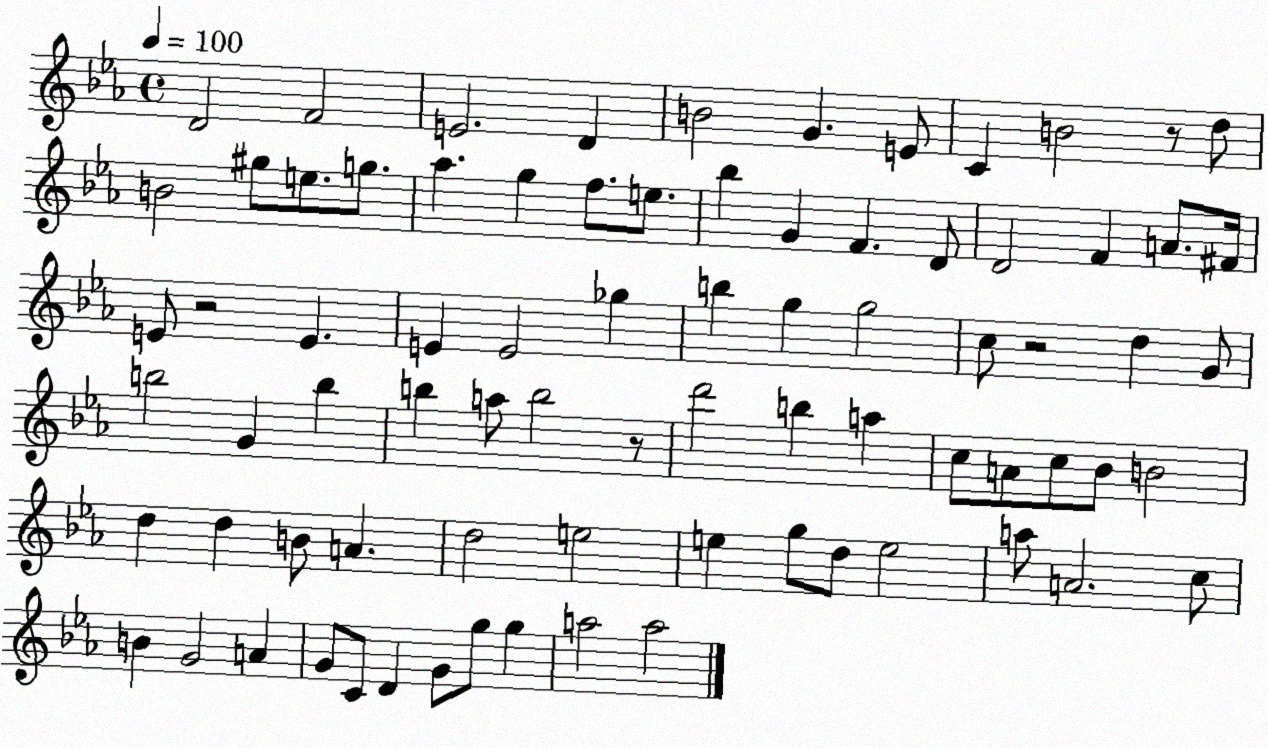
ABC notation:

X:1
T:
M:C
L:1/8
Q:1/4=100
K:Eb
D4 F4 | =E6 D2 | =B4 G3 =E | C2 =B4 z d |
=B4 ^g =e3/2 =g3/2 | a3 g2 f3/2 =e3/2 | b2 G2 F3 D | D4 F2 =A3/2 ^F/2 |
=E z4 =E3 | =E2 =E4 _g2 | =b2 g2 g4 | c z4 d2 G |
=b4 G2 =b2 | =b2 =a =b4 z | d'4 =b2 =a2 | c =A c B =B4 |
d2 d2 =B =A3 | d4 =e4 | =e2 g d =e4 | =a =A6 c |
=B2 G4 =A2 | G C D2 G g g2 | =a4 =a4 |]